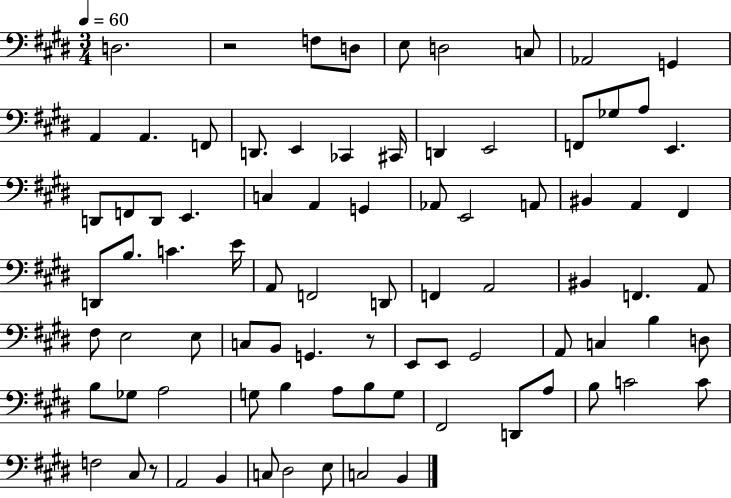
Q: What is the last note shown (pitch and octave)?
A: B2